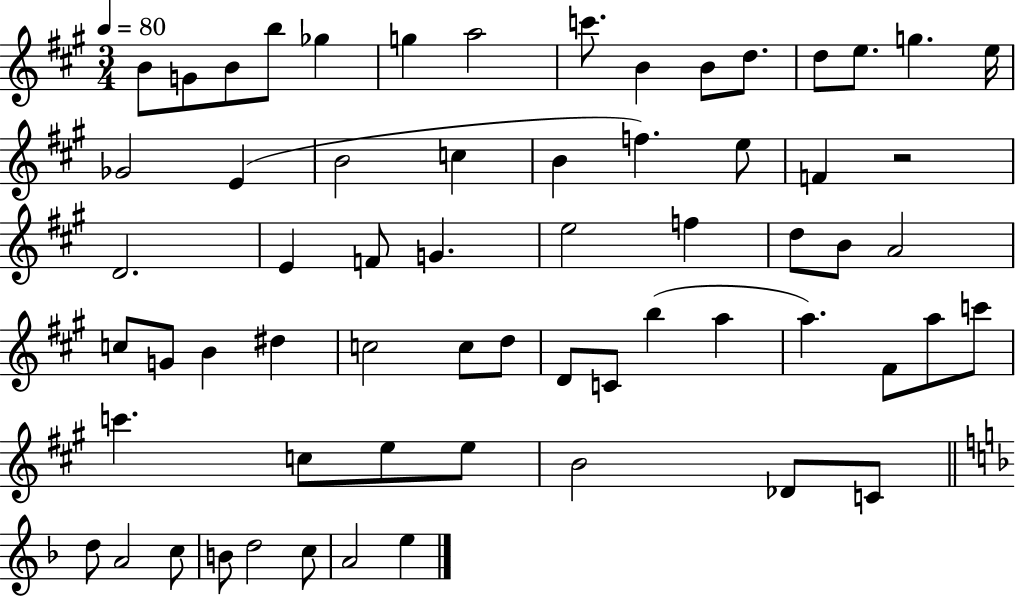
B4/e G4/e B4/e B5/e Gb5/q G5/q A5/h C6/e. B4/q B4/e D5/e. D5/e E5/e. G5/q. E5/s Gb4/h E4/q B4/h C5/q B4/q F5/q. E5/e F4/q R/h D4/h. E4/q F4/e G4/q. E5/h F5/q D5/e B4/e A4/h C5/e G4/e B4/q D#5/q C5/h C5/e D5/e D4/e C4/e B5/q A5/q A5/q. F#4/e A5/e C6/e C6/q. C5/e E5/e E5/e B4/h Db4/e C4/e D5/e A4/h C5/e B4/e D5/h C5/e A4/h E5/q